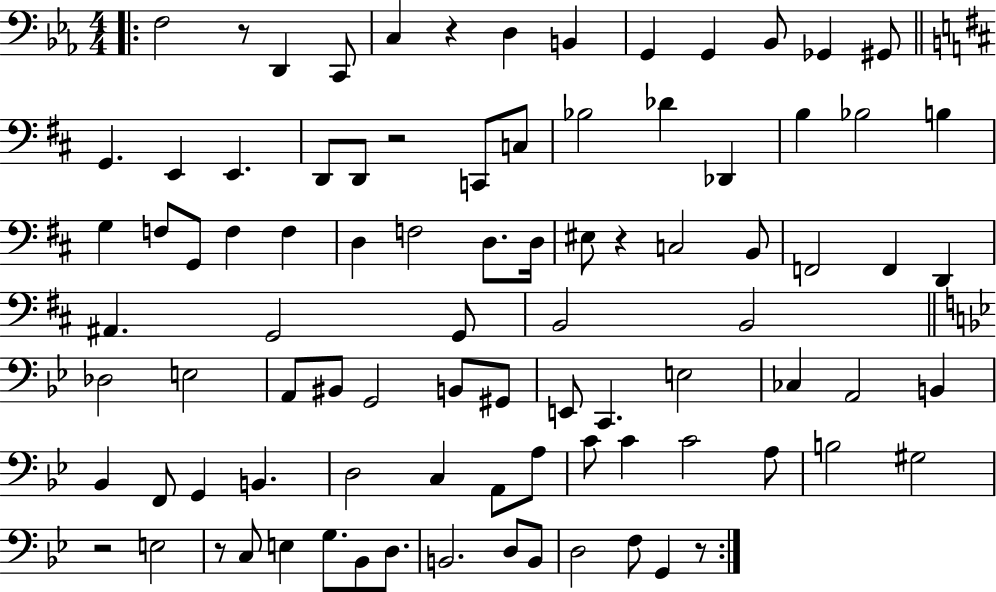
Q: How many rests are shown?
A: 7